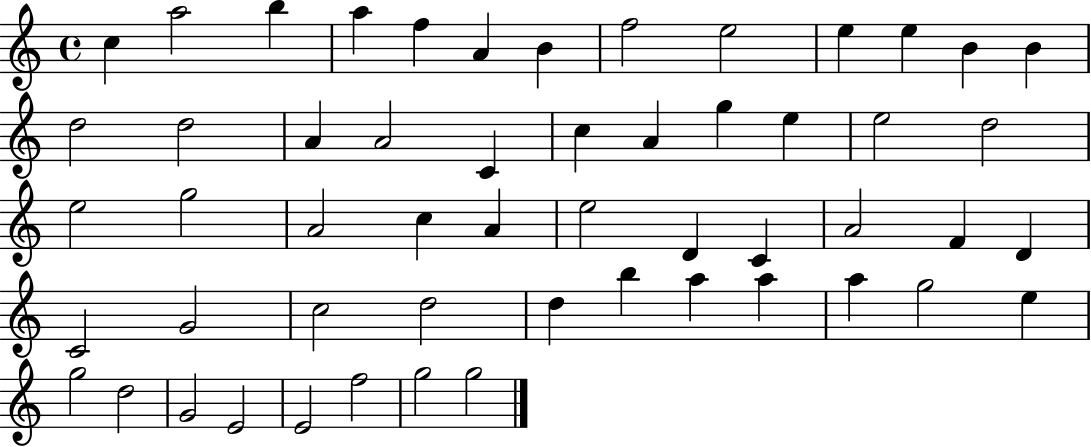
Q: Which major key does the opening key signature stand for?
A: C major